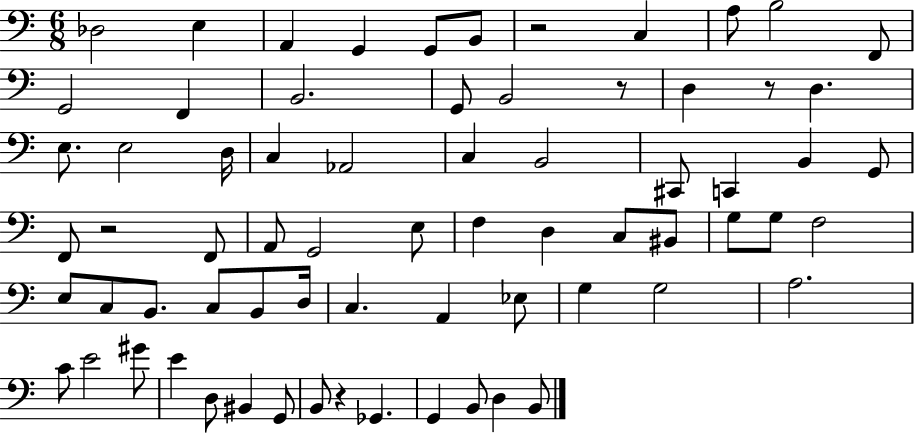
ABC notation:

X:1
T:
M:6/8
L:1/8
K:C clef=bass
_D,4 E,2 | A,,2 G,,2 G,, B,, | z4 C,2 | A, B,4 F,, |
G,,4 F,,2 | B,,6 | G,, B,,4 z | D,2 z D,3 |
E,3/2 E,4 D,/2 | C,2 _A,,4 | C,2 B,,4 | ^C,, =C,,2 B,,2 G,, |
F,, z4 F,, | A,, G,,4 E, | F,2 D,2 C, ^B,, | G, G, F,4 |
E, C, B,,3/2 C, B,, D,/2 | C,3 A,,2 _E, | G,2 G,4 | A,6 |
C E4 ^G | E2 D, ^B,,2 G,, | B,, z2 _G,,3 | G,,2 B,, D,2 B,, |]